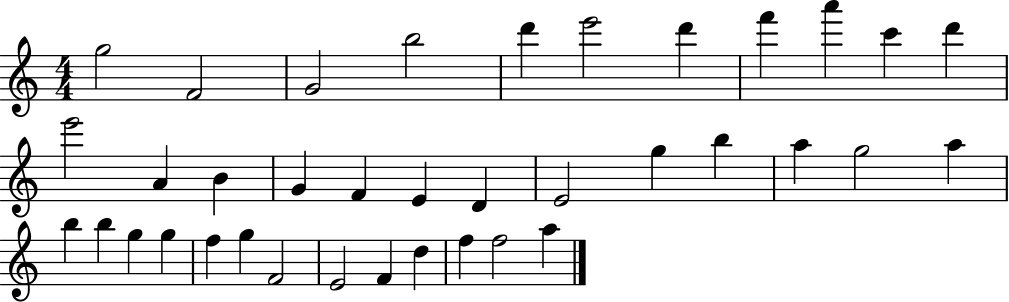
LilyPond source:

{
  \clef treble
  \numericTimeSignature
  \time 4/4
  \key c \major
  g''2 f'2 | g'2 b''2 | d'''4 e'''2 d'''4 | f'''4 a'''4 c'''4 d'''4 | \break e'''2 a'4 b'4 | g'4 f'4 e'4 d'4 | e'2 g''4 b''4 | a''4 g''2 a''4 | \break b''4 b''4 g''4 g''4 | f''4 g''4 f'2 | e'2 f'4 d''4 | f''4 f''2 a''4 | \break \bar "|."
}